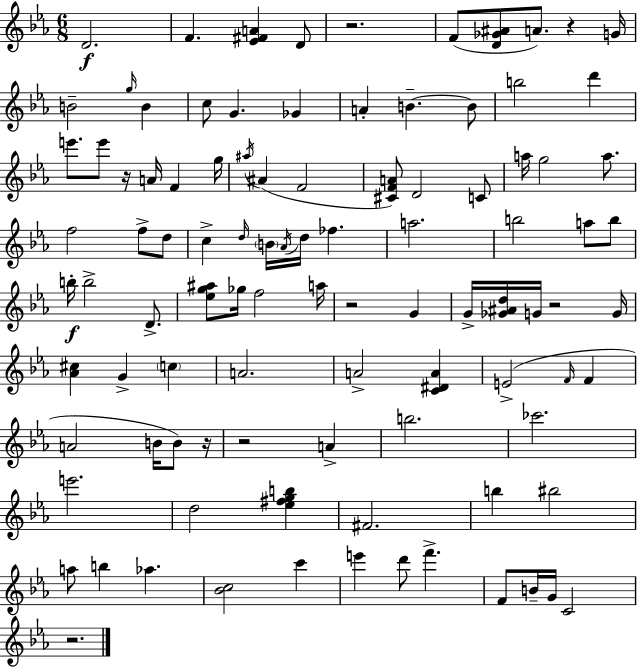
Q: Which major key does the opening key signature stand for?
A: Eb major